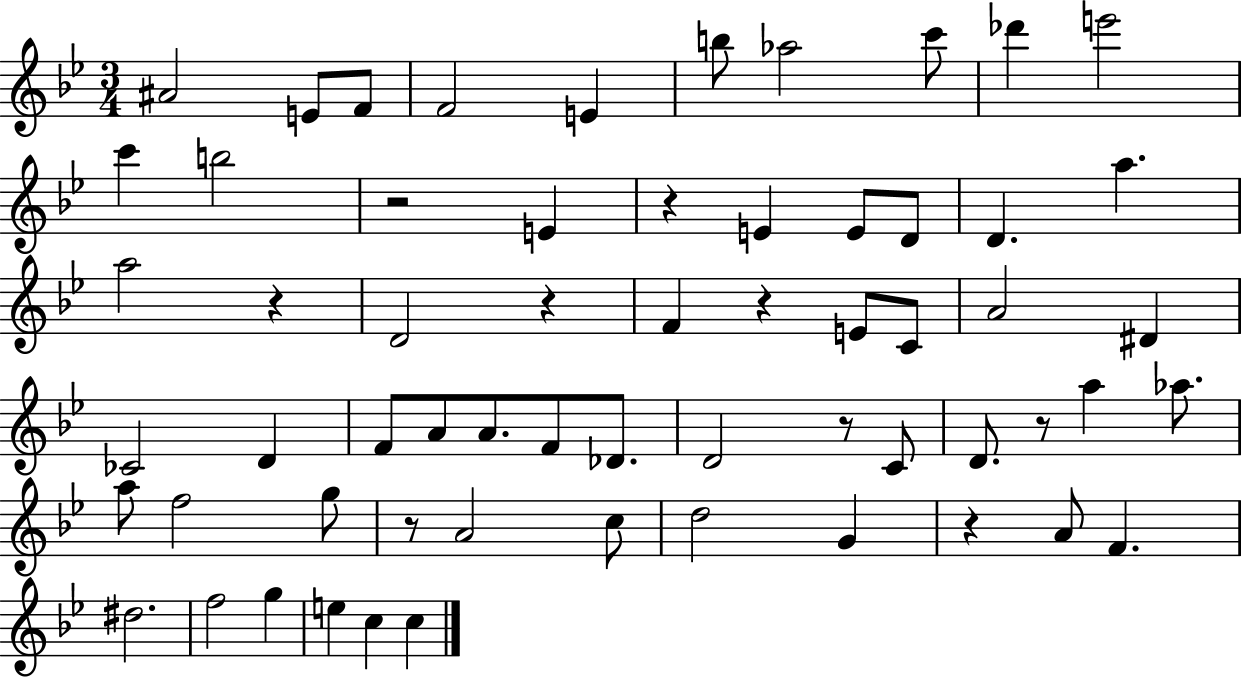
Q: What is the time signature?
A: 3/4